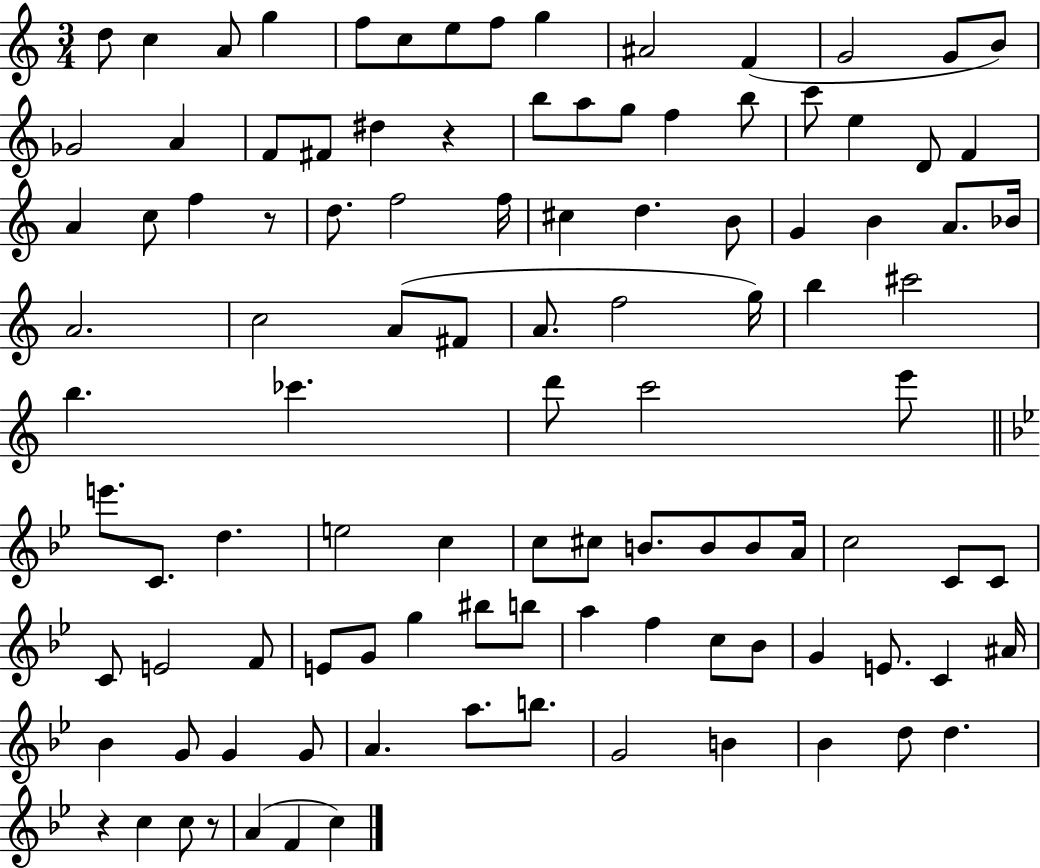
{
  \clef treble
  \numericTimeSignature
  \time 3/4
  \key c \major
  d''8 c''4 a'8 g''4 | f''8 c''8 e''8 f''8 g''4 | ais'2 f'4( | g'2 g'8 b'8) | \break ges'2 a'4 | f'8 fis'8 dis''4 r4 | b''8 a''8 g''8 f''4 b''8 | c'''8 e''4 d'8 f'4 | \break a'4 c''8 f''4 r8 | d''8. f''2 f''16 | cis''4 d''4. b'8 | g'4 b'4 a'8. bes'16 | \break a'2. | c''2 a'8( fis'8 | a'8. f''2 g''16) | b''4 cis'''2 | \break b''4. ces'''4. | d'''8 c'''2 e'''8 | \bar "||" \break \key g \minor e'''8. c'8. d''4. | e''2 c''4 | c''8 cis''8 b'8. b'8 b'8 a'16 | c''2 c'8 c'8 | \break c'8 e'2 f'8 | e'8 g'8 g''4 bis''8 b''8 | a''4 f''4 c''8 bes'8 | g'4 e'8. c'4 ais'16 | \break bes'4 g'8 g'4 g'8 | a'4. a''8. b''8. | g'2 b'4 | bes'4 d''8 d''4. | \break r4 c''4 c''8 r8 | a'4( f'4 c''4) | \bar "|."
}